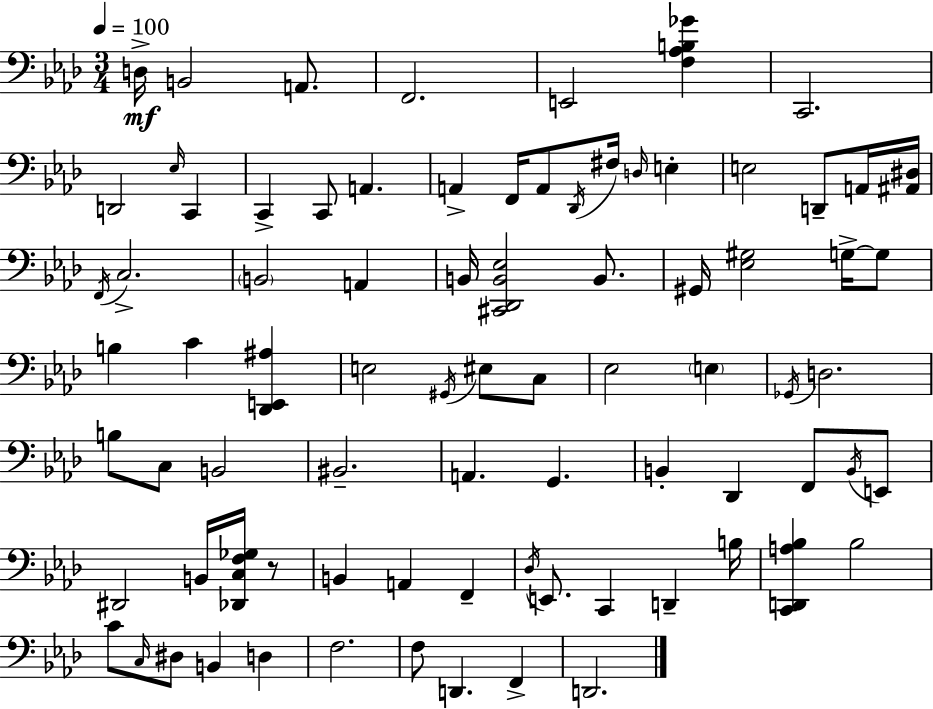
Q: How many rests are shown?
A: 1